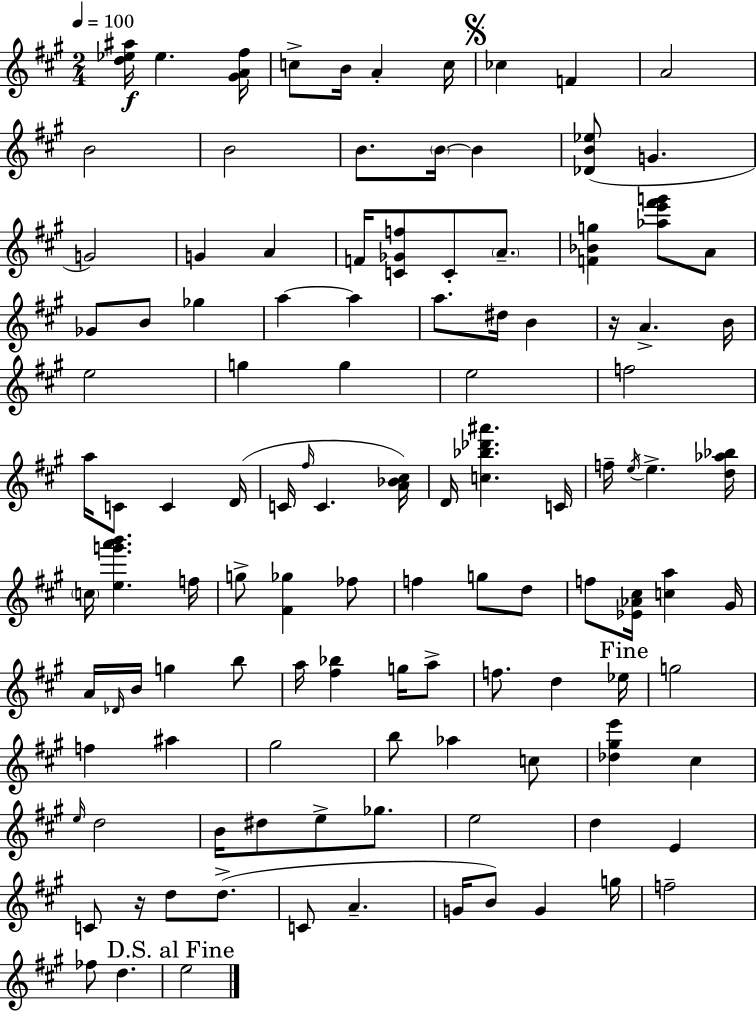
{
  \clef treble
  \numericTimeSignature
  \time 2/4
  \key a \major
  \tempo 4 = 100
  <d'' ees'' ais''>16\f ees''4. <gis' a' fis''>16 | c''8-> b'16 a'4-. c''16 | \mark \markup { \musicglyph "scripts.segno" } ces''4 f'4 | a'2 | \break b'2 | b'2 | b'8. \parenthesize b'16~ b'4 | <des' b' ees''>8( g'4. | \break g'2) | g'4 a'4 | f'16 <c' ges' f''>8 c'8-. \parenthesize a'8.-- | <f' bes' g''>4 <aes'' e''' fis''' g'''>8 a'8 | \break ges'8 b'8 ges''4 | a''4~ a''4 | a''8. dis''16 b'4 | r16 a'4.-> b'16 | \break e''2 | g''4 g''4 | e''2 | f''2 | \break a''16 c'8 c'4 d'16( | c'16 \grace { fis''16 } c'4. <a' bes' cis''>16) | d'16 <c'' bes'' des''' ais'''>4. c'16 | f''16-- \acciaccatura { e''16 } e''4.-> <d'' aes'' bes''>16 | \break \parenthesize c''16 <e'' g''' a''' b'''>4. f''16 | g''8-> <fis' ges''>4 fes''8 | f''4 g''8 d''8 | f''8 <ees' aes' cis''>16 <c'' a''>4 gis'16 | \break a'16 \grace { des'16 } b'16 g''4 b''8 | a''16 <fis'' bes''>4 g''16 a''8-> | f''8. d''4 ees''16 | \once \override Score.RehearsalMark.break-visibility = #begin-of-line-invisible \once \override Score.RehearsalMark.self-alignment-X = #RIGHT \mark "Fine" g''2 | \break f''4 ais''4 | gis''2 | b''8 aes''4 c''8 | <des'' gis'' e'''>4 cis''4 | \break \grace { e''16 } d''2 | b'16 dis''8 e''8-> ges''8. | e''2 | d''4 e'4 | \break c'8 r16 d''8 d''8.->( | c'8 a'4.-- | g'16 b'8) g'4 g''16 | f''2-- | \break fes''8 d''4. | e''2 | \once \override Score.RehearsalMark.break-visibility = #begin-of-line-invisible \once \override Score.RehearsalMark.self-alignment-X = #RIGHT \mark "D.S. al Fine" \bar "|."
}